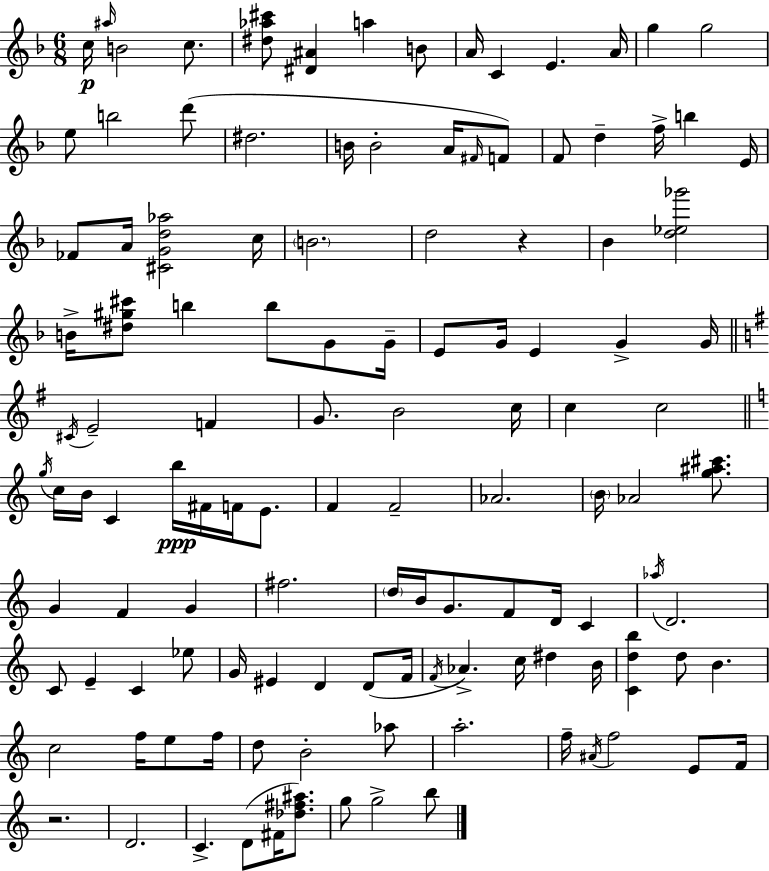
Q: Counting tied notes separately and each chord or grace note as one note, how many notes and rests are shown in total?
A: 121